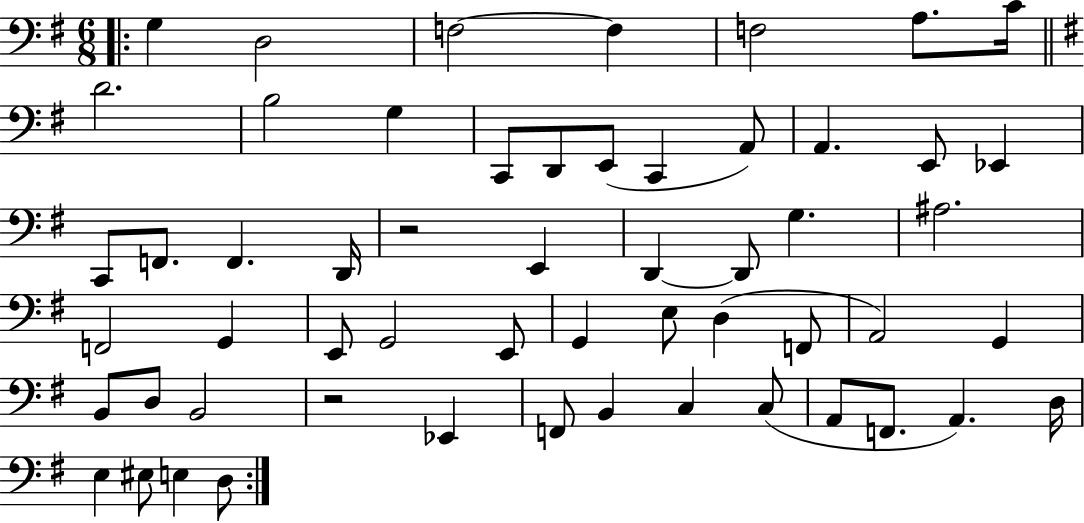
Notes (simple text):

G3/q D3/h F3/h F3/q F3/h A3/e. C4/s D4/h. B3/h G3/q C2/e D2/e E2/e C2/q A2/e A2/q. E2/e Eb2/q C2/e F2/e. F2/q. D2/s R/h E2/q D2/q D2/e G3/q. A#3/h. F2/h G2/q E2/e G2/h E2/e G2/q E3/e D3/q F2/e A2/h G2/q B2/e D3/e B2/h R/h Eb2/q F2/e B2/q C3/q C3/e A2/e F2/e. A2/q. D3/s E3/q E#3/e E3/q D3/e